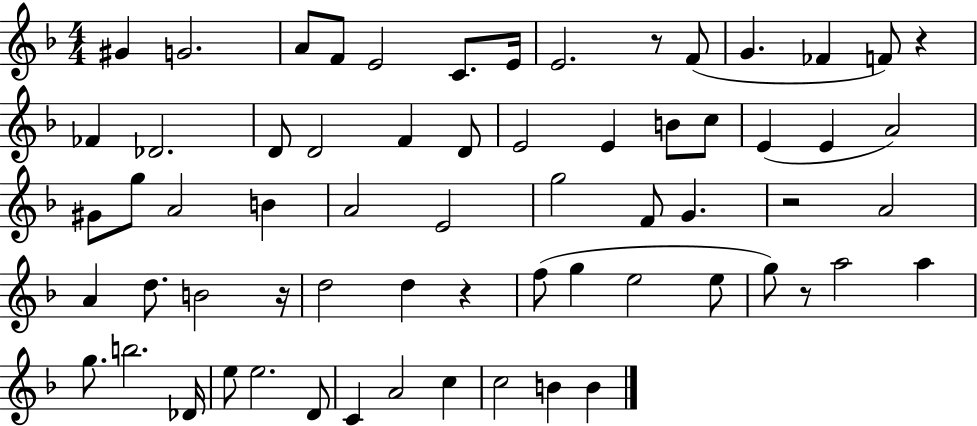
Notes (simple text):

G#4/q G4/h. A4/e F4/e E4/h C4/e. E4/s E4/h. R/e F4/e G4/q. Fb4/q F4/e R/q Fb4/q Db4/h. D4/e D4/h F4/q D4/e E4/h E4/q B4/e C5/e E4/q E4/q A4/h G#4/e G5/e A4/h B4/q A4/h E4/h G5/h F4/e G4/q. R/h A4/h A4/q D5/e. B4/h R/s D5/h D5/q R/q F5/e G5/q E5/h E5/e G5/e R/e A5/h A5/q G5/e. B5/h. Db4/s E5/e E5/h. D4/e C4/q A4/h C5/q C5/h B4/q B4/q